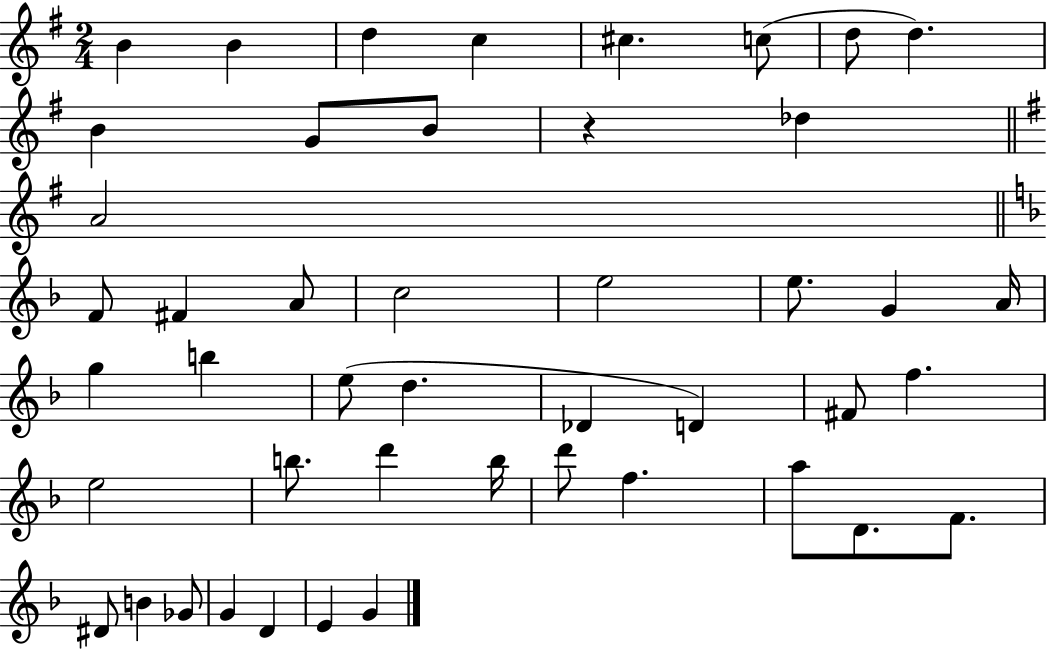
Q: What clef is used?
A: treble